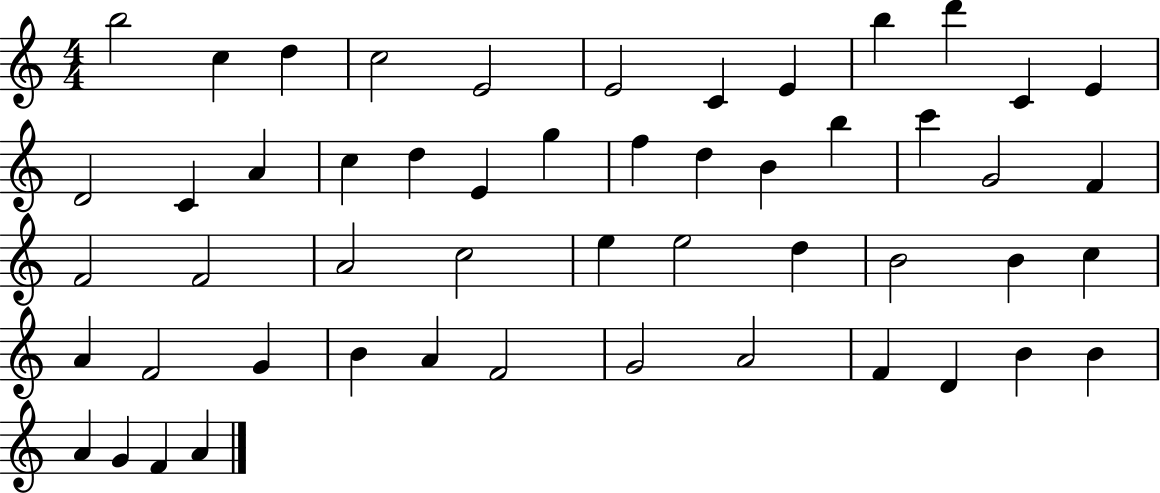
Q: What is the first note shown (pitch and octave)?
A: B5